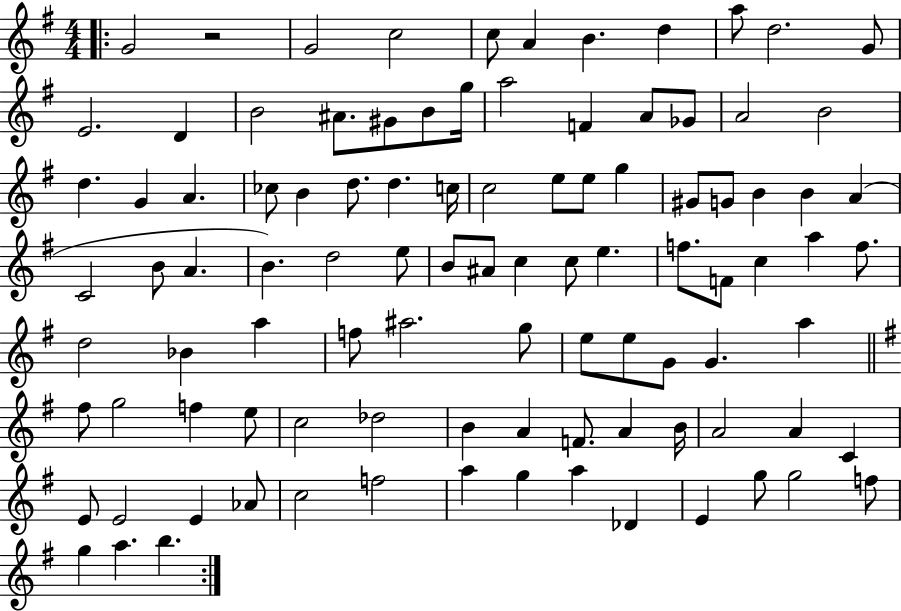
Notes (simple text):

G4/h R/h G4/h C5/h C5/e A4/q B4/q. D5/q A5/e D5/h. G4/e E4/h. D4/q B4/h A#4/e. G#4/e B4/e G5/s A5/h F4/q A4/e Gb4/e A4/h B4/h D5/q. G4/q A4/q. Cb5/e B4/q D5/e. D5/q. C5/s C5/h E5/e E5/e G5/q G#4/e G4/e B4/q B4/q A4/q C4/h B4/e A4/q. B4/q. D5/h E5/e B4/e A#4/e C5/q C5/e E5/q. F5/e. F4/e C5/q A5/q F5/e. D5/h Bb4/q A5/q F5/e A#5/h. G5/e E5/e E5/e G4/e G4/q. A5/q F#5/e G5/h F5/q E5/e C5/h Db5/h B4/q A4/q F4/e. A4/q B4/s A4/h A4/q C4/q E4/e E4/h E4/q Ab4/e C5/h F5/h A5/q G5/q A5/q Db4/q E4/q G5/e G5/h F5/e G5/q A5/q. B5/q.